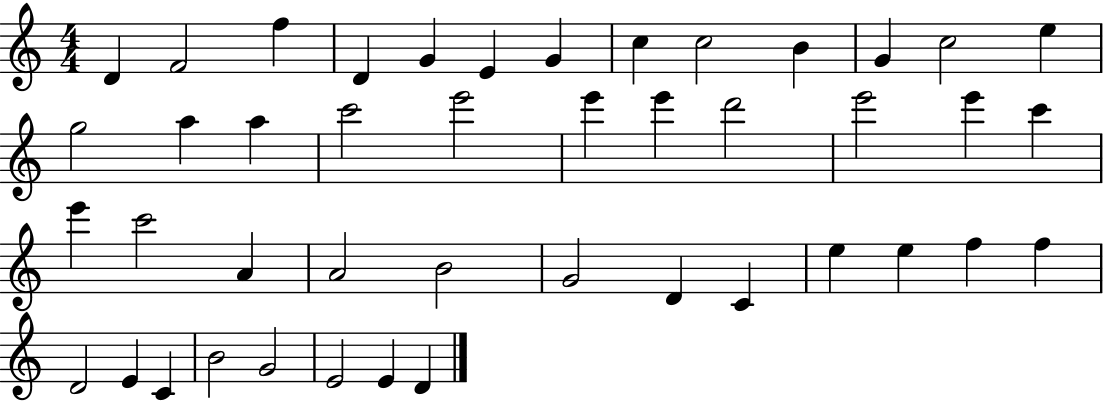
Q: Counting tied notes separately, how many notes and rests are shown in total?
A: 44